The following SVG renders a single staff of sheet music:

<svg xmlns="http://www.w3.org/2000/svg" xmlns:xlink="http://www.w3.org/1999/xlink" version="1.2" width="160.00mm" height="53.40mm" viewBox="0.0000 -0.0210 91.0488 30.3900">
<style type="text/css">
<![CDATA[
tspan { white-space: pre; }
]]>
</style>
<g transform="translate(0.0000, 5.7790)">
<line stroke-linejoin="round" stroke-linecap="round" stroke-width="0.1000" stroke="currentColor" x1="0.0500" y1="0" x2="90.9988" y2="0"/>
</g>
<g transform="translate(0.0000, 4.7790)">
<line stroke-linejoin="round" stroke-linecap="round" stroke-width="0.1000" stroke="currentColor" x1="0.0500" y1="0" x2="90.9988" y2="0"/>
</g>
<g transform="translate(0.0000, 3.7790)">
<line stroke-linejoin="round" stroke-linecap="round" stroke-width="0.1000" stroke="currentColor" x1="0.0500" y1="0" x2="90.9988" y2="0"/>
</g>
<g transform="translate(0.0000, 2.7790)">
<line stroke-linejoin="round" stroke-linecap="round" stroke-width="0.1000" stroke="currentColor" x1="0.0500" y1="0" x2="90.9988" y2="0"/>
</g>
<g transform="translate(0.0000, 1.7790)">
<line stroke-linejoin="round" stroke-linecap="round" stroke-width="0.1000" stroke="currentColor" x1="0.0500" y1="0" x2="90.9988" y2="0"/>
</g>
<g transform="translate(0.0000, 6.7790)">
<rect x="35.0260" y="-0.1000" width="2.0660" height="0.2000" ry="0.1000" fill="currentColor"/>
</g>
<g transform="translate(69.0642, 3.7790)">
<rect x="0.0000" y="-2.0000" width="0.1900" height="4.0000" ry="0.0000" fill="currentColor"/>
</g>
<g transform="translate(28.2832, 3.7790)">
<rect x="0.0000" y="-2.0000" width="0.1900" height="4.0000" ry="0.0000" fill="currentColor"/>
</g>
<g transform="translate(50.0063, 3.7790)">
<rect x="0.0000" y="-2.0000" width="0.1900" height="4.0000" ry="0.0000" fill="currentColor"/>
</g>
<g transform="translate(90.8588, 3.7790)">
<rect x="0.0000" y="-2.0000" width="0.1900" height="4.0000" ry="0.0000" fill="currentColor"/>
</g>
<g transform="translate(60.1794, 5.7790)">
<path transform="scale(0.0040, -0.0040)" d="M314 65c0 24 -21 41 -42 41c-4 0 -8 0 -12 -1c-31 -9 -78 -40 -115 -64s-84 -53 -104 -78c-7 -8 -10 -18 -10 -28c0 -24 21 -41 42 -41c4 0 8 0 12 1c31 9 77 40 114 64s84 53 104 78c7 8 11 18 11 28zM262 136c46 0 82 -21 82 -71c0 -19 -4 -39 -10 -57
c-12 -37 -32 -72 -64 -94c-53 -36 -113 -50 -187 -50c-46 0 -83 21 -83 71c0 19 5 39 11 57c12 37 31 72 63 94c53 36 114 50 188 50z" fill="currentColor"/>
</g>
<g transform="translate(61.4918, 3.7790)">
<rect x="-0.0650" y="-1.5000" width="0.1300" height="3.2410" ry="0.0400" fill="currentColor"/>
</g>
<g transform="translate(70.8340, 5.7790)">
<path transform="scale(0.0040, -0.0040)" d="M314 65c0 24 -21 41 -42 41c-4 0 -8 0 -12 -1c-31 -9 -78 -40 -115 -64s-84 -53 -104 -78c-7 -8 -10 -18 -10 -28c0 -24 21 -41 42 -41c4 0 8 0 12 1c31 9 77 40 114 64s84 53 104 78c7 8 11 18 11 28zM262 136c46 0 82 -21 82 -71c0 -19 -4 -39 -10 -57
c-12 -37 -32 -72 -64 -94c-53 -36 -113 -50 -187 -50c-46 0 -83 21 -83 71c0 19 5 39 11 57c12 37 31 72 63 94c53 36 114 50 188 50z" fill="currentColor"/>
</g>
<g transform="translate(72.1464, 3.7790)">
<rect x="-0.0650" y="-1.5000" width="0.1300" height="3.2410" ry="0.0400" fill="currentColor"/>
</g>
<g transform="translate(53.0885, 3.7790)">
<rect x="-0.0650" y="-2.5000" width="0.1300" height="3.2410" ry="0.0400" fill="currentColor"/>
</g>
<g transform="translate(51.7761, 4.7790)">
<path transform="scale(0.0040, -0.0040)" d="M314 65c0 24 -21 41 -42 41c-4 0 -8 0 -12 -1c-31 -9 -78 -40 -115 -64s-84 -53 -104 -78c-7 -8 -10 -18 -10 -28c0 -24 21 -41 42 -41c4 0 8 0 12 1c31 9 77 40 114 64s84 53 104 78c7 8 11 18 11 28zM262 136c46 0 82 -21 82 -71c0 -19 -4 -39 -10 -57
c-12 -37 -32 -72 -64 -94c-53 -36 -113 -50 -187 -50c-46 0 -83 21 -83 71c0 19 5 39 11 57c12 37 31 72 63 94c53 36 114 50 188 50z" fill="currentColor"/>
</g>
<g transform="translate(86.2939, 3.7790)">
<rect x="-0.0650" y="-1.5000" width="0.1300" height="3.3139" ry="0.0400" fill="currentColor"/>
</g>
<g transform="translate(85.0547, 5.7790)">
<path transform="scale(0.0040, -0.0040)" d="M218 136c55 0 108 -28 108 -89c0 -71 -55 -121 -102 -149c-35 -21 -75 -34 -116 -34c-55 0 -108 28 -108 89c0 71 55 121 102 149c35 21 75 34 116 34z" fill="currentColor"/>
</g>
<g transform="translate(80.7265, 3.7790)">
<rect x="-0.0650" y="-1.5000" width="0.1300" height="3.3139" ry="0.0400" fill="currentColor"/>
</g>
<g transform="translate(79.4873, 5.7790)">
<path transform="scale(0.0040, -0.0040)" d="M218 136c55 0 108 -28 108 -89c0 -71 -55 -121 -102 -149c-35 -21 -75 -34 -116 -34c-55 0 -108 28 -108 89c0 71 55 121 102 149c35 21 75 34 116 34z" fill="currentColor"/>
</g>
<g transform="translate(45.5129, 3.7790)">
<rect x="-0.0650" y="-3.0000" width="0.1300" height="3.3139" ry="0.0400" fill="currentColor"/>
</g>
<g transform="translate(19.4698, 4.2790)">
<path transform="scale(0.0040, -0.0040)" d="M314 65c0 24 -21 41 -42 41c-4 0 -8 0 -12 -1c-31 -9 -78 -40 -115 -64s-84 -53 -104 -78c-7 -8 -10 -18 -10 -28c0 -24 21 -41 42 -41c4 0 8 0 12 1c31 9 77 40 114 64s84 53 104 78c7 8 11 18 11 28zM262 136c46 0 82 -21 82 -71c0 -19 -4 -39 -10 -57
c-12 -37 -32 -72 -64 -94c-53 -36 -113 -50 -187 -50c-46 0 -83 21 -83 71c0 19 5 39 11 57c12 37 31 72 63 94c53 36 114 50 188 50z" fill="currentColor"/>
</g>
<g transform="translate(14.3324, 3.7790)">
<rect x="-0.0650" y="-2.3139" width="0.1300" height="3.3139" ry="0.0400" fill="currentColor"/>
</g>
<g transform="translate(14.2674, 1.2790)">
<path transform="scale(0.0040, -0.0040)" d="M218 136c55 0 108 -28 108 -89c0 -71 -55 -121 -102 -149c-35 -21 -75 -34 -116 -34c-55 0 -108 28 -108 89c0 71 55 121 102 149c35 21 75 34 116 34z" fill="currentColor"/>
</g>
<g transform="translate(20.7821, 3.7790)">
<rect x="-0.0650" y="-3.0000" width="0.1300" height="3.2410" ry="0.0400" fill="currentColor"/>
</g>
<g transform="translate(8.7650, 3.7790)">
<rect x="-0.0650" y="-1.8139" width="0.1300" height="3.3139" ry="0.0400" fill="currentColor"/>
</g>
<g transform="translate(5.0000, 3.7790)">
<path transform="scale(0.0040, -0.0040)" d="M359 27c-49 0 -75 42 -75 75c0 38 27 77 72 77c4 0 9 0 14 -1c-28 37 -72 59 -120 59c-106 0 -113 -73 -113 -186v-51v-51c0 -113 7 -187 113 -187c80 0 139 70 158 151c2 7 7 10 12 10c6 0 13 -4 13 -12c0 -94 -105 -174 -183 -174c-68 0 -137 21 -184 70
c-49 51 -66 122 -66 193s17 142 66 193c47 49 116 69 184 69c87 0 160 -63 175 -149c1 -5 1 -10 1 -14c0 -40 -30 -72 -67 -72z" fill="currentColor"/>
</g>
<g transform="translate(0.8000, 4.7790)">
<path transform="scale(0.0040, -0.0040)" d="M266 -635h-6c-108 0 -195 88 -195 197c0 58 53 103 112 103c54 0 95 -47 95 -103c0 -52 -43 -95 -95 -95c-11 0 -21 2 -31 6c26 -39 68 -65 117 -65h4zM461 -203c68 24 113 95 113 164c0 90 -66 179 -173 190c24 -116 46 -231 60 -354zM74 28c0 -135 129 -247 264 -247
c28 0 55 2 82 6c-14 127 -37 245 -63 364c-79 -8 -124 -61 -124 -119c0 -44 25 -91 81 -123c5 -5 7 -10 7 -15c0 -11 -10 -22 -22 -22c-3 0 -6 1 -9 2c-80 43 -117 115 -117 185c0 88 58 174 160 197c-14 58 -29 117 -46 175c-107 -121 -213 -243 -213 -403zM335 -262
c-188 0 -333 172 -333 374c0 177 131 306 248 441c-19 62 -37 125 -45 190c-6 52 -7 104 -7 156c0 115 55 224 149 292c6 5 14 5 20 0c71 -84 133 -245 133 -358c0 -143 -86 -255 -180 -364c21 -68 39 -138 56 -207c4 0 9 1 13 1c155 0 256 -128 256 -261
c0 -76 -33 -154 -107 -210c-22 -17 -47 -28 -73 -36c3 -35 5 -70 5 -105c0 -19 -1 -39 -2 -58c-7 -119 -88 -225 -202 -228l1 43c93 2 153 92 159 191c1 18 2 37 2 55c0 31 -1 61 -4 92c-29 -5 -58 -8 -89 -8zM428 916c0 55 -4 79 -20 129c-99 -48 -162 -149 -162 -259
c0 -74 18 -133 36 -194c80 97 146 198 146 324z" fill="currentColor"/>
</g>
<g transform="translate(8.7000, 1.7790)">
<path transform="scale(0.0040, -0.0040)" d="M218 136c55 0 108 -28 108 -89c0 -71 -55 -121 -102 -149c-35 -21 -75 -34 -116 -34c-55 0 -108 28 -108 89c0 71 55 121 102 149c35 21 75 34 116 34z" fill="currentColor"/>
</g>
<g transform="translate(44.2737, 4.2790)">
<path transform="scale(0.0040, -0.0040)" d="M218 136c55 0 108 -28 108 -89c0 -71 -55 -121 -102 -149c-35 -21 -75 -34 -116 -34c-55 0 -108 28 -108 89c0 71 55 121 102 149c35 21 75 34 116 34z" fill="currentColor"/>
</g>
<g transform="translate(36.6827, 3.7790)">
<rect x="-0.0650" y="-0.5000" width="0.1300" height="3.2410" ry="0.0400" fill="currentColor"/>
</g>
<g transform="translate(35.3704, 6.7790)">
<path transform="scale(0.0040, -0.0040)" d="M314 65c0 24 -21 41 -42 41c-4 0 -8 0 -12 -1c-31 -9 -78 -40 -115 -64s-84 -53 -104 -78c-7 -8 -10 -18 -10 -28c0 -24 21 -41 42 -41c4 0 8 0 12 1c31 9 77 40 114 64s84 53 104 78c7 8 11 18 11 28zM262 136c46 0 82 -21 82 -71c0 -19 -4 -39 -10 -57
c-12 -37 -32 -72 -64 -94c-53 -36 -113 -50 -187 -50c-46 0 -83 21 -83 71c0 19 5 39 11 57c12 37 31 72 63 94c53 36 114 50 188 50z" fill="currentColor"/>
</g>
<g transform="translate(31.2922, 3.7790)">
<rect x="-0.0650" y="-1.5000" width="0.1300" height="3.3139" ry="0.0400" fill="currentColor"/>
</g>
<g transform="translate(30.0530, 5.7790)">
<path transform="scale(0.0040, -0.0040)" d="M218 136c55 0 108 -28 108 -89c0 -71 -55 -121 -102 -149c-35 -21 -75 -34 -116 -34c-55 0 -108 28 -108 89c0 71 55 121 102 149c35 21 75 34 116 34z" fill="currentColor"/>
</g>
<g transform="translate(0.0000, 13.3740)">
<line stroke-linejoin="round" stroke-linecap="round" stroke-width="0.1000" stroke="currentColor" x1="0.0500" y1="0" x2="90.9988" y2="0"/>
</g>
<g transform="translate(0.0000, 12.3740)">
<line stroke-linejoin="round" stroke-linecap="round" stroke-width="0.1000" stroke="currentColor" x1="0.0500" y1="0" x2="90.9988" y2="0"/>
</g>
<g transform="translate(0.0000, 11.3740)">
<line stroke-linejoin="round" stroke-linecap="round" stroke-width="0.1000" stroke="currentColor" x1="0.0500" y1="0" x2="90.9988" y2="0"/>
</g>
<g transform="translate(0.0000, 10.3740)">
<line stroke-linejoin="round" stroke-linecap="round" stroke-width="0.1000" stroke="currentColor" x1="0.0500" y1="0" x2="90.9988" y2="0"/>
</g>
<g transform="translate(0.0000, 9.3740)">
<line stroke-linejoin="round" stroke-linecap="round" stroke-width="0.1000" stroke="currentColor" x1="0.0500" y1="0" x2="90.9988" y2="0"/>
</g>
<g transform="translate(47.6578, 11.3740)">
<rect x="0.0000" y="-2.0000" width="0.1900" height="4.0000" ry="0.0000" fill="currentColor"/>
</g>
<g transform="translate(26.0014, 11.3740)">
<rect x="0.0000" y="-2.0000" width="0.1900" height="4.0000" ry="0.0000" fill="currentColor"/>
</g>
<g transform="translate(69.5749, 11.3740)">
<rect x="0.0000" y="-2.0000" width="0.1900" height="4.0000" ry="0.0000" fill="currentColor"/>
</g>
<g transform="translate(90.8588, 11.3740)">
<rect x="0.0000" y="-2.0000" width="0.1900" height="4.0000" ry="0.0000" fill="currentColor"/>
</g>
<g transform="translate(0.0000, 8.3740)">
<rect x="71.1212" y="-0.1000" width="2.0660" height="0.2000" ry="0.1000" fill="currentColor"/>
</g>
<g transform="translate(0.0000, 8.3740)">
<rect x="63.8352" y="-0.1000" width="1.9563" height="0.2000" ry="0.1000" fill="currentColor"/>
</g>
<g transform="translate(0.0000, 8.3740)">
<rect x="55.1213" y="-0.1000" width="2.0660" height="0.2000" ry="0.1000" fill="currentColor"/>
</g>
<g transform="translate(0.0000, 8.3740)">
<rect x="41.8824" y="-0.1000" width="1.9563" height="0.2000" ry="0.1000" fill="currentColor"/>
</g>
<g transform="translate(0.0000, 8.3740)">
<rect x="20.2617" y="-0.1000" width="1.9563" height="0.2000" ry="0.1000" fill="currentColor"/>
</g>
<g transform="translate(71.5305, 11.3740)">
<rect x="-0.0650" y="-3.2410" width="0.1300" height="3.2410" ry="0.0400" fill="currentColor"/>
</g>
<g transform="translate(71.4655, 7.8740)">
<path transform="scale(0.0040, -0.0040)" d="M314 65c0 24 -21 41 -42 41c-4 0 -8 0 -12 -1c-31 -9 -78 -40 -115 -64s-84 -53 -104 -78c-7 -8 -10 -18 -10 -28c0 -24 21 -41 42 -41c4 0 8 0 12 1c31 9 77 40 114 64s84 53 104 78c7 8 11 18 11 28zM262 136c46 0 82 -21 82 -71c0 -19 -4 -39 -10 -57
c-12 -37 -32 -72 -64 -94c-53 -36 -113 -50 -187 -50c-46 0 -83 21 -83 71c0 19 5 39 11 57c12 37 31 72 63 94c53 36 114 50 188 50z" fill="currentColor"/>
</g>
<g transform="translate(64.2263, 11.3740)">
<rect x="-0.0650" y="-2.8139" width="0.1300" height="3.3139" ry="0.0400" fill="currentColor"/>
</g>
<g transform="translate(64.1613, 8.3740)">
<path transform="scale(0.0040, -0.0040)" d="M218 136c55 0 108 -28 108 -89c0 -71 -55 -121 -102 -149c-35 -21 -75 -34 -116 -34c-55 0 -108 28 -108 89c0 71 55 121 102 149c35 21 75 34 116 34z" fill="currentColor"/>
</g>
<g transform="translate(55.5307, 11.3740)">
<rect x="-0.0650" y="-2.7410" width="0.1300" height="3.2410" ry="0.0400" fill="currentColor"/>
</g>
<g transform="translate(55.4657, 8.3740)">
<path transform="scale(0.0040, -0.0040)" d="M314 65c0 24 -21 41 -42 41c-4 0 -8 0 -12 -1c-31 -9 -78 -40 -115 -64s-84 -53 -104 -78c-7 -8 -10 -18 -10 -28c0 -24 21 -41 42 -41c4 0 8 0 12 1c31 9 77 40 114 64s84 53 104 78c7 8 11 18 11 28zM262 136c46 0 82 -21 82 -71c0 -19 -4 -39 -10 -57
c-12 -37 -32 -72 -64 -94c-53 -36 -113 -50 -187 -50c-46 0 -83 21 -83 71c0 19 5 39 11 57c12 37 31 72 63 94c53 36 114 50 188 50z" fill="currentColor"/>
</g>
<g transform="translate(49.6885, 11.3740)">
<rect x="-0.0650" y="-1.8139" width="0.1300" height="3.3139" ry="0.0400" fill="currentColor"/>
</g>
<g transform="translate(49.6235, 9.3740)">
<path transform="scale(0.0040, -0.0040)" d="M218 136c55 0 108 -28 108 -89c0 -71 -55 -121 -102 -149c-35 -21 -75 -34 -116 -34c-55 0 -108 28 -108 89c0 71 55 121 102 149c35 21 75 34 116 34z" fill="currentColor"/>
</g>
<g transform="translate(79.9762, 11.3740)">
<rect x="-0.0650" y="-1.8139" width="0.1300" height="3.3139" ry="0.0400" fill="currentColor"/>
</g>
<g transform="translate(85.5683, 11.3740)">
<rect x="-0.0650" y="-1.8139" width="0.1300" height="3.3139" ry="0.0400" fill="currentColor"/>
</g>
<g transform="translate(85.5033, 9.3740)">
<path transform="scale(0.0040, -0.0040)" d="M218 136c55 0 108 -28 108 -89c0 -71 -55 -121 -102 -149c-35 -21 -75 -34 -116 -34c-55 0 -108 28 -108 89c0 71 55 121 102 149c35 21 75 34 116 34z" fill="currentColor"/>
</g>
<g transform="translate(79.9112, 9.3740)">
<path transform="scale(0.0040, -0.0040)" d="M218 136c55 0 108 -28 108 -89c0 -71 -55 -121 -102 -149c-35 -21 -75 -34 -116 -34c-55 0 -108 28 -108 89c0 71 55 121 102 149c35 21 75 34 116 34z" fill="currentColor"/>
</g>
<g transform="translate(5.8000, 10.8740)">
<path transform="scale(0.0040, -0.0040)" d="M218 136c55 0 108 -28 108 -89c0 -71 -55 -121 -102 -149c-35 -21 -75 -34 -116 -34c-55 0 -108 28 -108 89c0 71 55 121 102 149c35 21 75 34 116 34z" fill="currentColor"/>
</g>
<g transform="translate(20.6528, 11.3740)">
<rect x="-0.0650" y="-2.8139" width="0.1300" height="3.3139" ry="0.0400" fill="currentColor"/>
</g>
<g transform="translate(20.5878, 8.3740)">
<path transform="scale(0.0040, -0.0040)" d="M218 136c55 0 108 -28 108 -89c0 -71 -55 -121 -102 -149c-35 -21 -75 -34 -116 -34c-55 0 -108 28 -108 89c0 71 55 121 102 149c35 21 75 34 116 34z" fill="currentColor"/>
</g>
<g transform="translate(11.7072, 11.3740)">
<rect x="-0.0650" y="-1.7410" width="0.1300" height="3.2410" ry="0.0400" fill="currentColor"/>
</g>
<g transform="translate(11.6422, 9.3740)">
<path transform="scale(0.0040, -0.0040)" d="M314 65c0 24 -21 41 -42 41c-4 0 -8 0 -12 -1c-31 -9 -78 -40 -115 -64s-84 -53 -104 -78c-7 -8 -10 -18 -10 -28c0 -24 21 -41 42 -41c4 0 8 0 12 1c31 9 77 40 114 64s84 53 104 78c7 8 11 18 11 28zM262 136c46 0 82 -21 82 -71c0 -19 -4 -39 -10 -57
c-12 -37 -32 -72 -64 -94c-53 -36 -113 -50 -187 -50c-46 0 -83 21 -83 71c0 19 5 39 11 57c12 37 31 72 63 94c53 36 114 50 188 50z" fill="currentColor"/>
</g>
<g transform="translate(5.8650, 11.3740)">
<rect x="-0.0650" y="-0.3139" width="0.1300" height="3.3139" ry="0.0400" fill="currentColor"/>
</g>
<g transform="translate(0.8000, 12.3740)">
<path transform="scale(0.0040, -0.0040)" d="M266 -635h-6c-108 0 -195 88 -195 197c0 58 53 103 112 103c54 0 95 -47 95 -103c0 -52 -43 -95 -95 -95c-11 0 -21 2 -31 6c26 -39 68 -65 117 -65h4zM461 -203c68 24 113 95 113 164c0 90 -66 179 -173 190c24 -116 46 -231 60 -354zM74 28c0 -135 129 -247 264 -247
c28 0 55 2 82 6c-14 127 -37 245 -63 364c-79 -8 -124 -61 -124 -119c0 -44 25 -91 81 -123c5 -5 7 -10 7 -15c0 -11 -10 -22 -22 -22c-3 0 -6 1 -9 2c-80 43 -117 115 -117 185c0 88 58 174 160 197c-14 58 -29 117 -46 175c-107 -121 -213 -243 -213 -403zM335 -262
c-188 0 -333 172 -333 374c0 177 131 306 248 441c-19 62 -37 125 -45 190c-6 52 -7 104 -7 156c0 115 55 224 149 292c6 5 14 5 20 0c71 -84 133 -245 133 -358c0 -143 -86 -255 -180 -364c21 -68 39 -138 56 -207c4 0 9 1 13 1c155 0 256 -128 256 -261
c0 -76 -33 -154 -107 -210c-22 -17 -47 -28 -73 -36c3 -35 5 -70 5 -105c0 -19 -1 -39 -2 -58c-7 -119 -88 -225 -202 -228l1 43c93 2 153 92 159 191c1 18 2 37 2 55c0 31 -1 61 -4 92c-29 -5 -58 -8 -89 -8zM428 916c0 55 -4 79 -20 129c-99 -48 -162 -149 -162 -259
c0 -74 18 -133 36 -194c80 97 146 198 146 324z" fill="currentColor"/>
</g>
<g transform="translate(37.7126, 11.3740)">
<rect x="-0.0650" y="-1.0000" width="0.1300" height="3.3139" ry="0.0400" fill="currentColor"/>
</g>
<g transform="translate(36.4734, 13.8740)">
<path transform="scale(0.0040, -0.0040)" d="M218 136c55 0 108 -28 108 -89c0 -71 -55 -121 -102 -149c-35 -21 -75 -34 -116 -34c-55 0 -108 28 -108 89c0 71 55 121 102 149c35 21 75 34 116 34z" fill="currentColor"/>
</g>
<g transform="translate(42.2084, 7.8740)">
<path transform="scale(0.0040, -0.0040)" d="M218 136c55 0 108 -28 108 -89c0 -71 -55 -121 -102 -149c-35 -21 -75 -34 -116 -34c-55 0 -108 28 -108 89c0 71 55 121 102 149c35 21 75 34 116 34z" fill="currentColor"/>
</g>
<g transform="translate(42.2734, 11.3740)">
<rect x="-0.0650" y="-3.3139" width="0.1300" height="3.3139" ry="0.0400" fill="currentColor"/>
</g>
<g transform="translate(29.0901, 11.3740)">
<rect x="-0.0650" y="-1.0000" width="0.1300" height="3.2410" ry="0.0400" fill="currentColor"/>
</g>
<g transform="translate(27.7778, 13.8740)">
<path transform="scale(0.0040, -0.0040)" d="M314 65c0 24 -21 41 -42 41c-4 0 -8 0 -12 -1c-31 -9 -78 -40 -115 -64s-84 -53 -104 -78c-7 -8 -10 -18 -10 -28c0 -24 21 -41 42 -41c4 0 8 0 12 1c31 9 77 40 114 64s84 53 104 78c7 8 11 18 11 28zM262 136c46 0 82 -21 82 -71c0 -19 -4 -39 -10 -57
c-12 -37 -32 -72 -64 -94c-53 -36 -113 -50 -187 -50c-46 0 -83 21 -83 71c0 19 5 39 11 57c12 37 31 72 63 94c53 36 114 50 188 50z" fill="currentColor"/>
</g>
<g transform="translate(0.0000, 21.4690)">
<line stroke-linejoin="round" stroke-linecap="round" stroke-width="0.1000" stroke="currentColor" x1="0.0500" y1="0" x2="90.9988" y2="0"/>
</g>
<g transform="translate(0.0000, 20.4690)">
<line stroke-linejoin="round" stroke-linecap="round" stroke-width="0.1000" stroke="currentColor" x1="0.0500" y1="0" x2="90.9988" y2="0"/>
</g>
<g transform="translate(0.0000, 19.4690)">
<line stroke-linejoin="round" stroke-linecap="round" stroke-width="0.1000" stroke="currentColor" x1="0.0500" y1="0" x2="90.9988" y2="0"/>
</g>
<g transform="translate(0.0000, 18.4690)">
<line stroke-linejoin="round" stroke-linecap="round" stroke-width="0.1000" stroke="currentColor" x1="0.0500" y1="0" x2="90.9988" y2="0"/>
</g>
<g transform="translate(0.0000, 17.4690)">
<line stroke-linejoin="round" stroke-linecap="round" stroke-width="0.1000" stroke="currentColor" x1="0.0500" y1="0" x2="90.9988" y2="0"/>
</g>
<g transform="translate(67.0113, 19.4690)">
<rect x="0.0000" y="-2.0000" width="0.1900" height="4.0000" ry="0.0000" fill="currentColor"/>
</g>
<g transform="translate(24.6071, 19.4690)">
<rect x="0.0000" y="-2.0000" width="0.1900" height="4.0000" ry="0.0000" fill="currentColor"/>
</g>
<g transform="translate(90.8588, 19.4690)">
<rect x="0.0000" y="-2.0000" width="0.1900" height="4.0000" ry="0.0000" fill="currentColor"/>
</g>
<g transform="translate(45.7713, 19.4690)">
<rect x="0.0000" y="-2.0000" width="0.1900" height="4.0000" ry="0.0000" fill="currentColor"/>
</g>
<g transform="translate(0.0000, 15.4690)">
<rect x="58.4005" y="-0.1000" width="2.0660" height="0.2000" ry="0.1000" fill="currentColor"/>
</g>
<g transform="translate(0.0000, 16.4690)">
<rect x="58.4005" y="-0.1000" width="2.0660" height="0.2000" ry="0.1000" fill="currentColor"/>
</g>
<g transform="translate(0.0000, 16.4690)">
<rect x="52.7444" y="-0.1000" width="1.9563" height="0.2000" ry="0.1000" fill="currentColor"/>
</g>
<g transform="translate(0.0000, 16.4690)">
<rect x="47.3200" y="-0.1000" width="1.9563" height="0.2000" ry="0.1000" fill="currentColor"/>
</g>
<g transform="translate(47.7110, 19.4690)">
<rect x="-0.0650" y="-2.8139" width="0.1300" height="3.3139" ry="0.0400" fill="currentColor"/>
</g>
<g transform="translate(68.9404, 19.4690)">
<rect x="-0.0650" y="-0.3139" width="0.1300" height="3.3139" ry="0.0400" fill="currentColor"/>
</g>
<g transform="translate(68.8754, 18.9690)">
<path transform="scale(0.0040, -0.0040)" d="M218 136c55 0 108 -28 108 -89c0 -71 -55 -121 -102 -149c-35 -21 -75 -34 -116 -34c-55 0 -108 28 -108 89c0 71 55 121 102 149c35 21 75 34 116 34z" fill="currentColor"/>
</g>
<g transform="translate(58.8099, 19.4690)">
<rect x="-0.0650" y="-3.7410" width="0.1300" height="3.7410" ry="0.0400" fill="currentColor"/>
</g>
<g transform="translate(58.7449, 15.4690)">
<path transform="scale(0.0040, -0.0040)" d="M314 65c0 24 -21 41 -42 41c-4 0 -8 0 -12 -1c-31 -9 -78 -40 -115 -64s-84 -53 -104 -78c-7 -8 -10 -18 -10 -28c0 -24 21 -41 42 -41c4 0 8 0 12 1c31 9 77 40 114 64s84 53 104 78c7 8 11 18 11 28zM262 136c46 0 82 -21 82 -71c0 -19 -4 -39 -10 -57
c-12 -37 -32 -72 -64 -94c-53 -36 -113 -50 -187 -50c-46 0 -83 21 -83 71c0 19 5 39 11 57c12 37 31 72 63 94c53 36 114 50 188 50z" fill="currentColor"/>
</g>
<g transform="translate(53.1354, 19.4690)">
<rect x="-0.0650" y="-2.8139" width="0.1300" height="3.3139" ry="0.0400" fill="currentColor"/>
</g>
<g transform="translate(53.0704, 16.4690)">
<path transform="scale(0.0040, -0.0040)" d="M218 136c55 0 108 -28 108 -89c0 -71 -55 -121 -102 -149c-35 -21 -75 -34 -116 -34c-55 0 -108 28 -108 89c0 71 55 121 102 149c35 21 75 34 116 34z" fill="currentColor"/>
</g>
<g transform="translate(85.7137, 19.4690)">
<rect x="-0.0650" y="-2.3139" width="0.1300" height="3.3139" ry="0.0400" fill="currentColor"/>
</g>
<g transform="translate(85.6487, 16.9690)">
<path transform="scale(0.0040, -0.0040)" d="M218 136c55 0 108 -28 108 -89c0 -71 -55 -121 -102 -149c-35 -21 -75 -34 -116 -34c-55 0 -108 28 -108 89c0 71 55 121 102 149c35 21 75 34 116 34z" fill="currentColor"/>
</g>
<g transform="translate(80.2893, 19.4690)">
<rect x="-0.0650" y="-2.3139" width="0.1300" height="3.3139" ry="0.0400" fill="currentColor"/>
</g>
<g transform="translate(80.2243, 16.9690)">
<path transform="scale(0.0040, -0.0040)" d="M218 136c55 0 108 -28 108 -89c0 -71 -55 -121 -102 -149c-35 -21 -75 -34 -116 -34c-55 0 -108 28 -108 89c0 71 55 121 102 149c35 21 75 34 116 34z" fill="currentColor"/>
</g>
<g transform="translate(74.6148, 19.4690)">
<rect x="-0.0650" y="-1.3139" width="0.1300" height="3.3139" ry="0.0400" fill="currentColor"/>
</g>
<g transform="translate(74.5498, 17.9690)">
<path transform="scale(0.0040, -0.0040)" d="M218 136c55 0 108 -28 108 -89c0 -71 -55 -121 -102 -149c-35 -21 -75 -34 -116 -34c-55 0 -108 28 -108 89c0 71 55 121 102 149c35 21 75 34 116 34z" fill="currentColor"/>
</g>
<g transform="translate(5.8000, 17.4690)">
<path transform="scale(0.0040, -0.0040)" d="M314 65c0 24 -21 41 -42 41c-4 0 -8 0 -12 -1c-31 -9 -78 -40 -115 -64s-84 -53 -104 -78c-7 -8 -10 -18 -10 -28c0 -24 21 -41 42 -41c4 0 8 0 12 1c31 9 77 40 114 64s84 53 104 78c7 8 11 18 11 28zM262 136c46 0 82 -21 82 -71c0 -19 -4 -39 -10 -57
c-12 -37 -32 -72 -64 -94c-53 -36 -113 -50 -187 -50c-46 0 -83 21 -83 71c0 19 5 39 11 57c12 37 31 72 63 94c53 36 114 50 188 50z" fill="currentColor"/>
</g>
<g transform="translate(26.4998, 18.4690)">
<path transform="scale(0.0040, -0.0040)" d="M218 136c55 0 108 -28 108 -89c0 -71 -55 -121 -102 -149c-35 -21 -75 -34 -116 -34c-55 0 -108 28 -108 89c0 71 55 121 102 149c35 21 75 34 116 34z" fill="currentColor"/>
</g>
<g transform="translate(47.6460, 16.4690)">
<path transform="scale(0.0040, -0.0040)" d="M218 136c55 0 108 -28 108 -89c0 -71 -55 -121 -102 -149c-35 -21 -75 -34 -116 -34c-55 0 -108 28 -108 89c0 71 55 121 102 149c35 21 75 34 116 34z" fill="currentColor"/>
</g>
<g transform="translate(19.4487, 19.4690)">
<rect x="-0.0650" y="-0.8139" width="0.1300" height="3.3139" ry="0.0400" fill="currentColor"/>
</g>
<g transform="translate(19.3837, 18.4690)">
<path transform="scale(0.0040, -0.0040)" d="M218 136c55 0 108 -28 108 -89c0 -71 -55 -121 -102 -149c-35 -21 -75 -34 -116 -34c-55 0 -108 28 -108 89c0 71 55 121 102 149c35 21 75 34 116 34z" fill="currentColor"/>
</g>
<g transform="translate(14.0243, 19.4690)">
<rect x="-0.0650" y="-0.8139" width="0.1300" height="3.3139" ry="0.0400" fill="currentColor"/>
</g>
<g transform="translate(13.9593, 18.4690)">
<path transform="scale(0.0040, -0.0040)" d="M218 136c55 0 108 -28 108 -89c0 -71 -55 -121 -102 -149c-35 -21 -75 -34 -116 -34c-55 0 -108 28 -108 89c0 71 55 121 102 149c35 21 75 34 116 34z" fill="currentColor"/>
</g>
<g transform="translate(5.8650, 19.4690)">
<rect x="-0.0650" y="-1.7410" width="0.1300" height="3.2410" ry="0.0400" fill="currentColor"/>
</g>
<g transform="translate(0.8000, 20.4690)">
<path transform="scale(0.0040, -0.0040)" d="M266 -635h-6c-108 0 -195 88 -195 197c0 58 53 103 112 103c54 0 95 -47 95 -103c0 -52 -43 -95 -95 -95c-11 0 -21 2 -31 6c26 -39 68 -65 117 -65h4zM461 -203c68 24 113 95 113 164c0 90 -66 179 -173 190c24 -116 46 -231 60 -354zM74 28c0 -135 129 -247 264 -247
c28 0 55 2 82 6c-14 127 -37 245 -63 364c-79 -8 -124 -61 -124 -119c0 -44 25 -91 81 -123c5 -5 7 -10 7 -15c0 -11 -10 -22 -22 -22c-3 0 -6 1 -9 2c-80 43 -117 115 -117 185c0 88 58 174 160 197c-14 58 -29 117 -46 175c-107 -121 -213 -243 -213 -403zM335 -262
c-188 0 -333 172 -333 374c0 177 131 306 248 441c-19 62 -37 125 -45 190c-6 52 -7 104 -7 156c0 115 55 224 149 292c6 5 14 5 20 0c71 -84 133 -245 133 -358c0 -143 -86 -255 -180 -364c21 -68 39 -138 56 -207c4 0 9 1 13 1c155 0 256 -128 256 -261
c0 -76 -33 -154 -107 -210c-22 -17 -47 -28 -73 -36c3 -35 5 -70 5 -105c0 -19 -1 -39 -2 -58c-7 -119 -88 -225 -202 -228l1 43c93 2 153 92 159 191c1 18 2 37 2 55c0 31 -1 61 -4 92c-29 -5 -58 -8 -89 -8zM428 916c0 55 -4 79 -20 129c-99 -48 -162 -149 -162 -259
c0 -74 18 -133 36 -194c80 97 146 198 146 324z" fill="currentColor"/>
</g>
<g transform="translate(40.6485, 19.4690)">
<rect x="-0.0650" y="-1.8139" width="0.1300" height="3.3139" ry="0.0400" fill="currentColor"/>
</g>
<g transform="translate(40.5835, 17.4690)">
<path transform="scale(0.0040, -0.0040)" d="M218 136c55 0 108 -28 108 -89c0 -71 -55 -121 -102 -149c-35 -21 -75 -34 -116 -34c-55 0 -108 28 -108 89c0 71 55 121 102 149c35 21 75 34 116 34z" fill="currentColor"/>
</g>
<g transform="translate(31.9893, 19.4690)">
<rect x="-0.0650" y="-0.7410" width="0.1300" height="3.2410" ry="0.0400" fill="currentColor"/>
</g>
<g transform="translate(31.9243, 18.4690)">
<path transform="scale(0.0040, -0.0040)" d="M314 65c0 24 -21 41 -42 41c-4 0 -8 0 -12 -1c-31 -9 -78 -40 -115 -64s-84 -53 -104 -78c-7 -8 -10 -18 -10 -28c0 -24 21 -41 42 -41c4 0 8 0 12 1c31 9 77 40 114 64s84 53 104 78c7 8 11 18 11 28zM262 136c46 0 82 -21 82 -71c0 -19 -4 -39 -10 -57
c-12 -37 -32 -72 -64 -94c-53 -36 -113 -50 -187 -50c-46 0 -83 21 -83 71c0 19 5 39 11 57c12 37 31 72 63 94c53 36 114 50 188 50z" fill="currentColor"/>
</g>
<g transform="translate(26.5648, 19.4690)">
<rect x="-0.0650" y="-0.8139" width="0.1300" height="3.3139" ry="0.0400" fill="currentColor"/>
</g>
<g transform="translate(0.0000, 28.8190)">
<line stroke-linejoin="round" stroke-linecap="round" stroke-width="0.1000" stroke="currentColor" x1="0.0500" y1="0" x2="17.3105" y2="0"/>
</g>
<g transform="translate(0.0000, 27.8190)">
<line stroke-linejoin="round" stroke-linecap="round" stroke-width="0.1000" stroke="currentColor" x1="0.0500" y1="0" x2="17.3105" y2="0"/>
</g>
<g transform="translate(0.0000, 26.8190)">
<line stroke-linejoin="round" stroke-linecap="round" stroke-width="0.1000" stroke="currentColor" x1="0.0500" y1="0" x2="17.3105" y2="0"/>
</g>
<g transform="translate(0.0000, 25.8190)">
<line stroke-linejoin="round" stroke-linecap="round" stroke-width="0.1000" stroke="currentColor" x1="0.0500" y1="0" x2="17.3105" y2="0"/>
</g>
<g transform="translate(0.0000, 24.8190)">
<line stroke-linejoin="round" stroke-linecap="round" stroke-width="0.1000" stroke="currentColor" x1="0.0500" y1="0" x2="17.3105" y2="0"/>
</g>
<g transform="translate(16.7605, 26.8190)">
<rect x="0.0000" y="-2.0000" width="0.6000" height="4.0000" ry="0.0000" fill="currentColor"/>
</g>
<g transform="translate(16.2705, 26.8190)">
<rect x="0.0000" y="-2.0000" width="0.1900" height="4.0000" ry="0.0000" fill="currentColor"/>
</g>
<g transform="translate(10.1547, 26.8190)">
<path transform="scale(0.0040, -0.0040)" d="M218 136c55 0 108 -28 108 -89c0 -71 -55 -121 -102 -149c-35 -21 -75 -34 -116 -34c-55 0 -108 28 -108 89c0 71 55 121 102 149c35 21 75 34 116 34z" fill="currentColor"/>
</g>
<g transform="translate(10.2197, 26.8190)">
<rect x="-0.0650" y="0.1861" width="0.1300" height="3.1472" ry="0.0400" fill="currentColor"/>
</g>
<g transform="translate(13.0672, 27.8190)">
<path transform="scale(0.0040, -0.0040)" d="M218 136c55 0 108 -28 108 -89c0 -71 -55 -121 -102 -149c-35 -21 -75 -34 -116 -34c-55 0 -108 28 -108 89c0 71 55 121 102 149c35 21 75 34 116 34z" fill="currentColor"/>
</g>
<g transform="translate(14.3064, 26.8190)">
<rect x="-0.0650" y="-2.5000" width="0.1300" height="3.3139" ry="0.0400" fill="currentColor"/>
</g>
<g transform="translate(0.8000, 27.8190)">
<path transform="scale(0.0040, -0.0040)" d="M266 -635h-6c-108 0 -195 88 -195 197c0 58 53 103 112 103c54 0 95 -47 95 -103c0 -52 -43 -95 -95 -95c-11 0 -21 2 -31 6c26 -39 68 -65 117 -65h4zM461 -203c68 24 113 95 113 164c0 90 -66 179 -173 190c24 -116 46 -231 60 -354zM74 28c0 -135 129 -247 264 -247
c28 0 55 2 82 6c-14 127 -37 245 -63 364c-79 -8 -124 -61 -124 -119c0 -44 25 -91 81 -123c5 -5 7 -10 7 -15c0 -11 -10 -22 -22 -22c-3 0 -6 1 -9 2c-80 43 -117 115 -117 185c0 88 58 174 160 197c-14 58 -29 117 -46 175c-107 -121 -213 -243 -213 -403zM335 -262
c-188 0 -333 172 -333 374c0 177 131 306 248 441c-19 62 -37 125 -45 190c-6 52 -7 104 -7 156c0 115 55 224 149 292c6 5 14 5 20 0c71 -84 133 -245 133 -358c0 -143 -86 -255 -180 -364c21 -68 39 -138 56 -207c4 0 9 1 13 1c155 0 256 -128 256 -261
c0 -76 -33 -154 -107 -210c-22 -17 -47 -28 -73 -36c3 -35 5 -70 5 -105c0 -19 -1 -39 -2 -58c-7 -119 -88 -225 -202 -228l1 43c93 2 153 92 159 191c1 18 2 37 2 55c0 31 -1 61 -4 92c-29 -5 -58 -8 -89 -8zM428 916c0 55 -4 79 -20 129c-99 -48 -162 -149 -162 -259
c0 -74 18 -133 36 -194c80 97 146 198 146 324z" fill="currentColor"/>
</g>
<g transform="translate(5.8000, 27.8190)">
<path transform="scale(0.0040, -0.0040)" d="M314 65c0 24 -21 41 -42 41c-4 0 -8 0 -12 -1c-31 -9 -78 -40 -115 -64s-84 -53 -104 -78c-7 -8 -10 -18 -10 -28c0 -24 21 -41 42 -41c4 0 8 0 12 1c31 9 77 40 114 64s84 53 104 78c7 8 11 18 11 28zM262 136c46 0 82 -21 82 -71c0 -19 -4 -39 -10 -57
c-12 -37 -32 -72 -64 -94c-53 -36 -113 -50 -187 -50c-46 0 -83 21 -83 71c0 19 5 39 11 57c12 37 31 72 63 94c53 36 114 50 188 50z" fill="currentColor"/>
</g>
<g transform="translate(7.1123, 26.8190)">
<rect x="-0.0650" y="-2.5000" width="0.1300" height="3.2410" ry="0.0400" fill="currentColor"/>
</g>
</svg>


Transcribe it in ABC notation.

X:1
T:
M:C
L:1/8
K:C
f2 g2 A4 | E2 C4 A2 | G4 E4 | E4 E2 E2 |
c2 f4 a2 | D4 D2 b2 | f2 a4 a2 | b4 f2 f2 |
f4 d2 d2 | d2 d4 f2 | a2 a2 c'4 | c2 e2 g2 g2 |
G4 B2 G2 |]